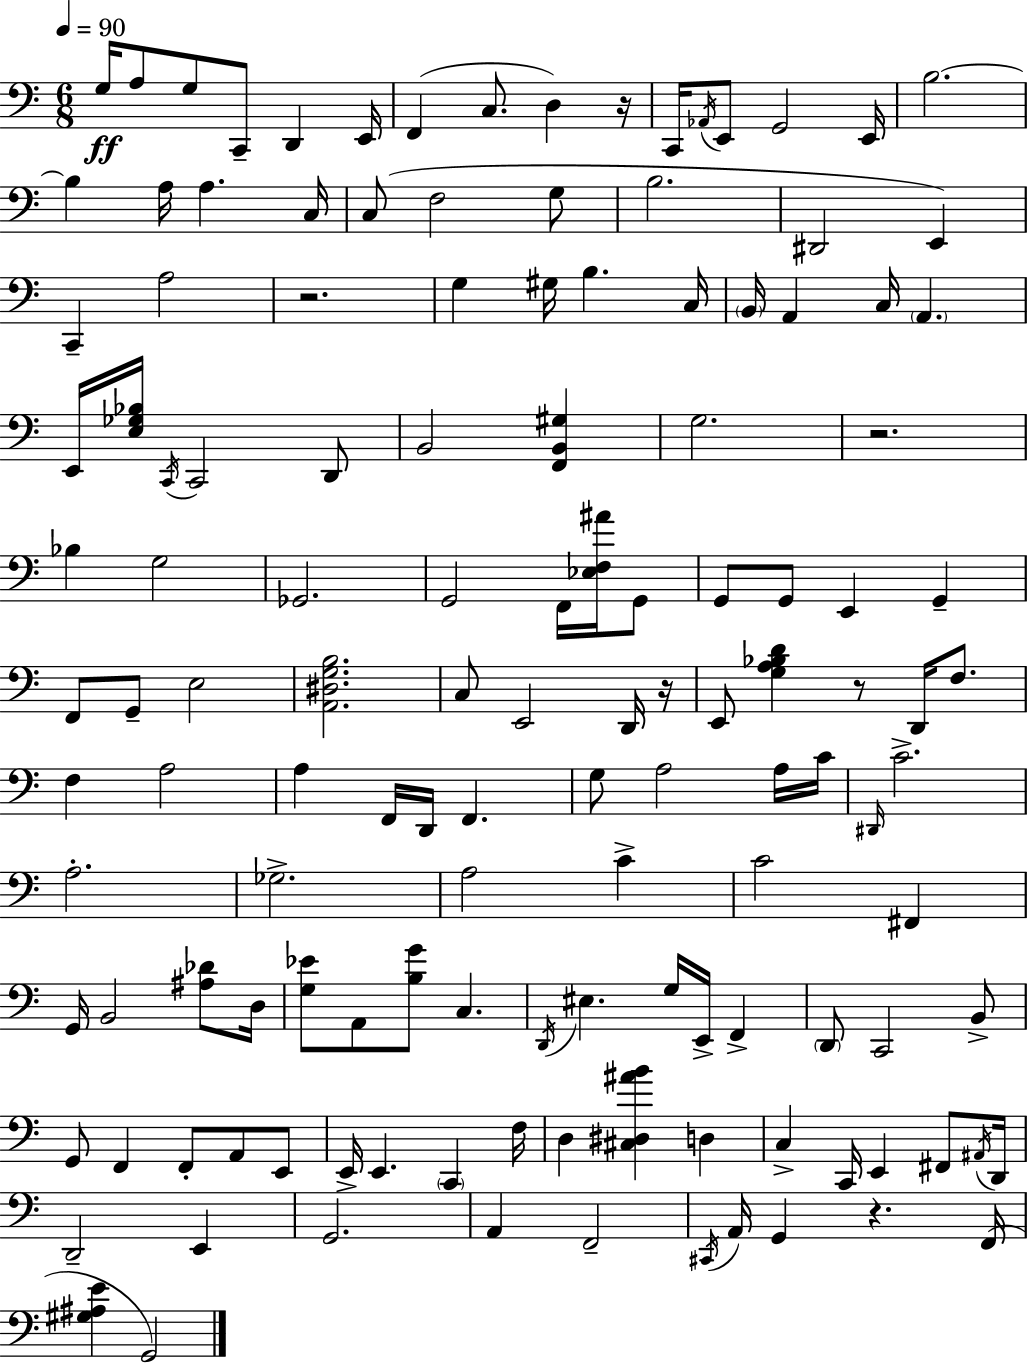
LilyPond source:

{
  \clef bass
  \numericTimeSignature
  \time 6/8
  \key a \minor
  \tempo 4 = 90
  g16\ff a8 g8 c,8-- d,4 e,16 | f,4( c8. d4) r16 | c,16 \acciaccatura { aes,16 } e,8 g,2 e,16 | b2.~ | \break b4 a16 a4. c16 | c8( f2 g8 | b2. | dis,2 e,4) | \break c,4-- a2 | r2. | g4 gis16 b4. c16 | \parenthesize b,16 a,4 c16 \parenthesize a,4. | \break e,16 <e ges bes>16 \acciaccatura { c,16 } c,2 d,8 | b,2 <f, b, gis>4 | g2. | r2. | \break bes4 g2 | ges,2. | g,2 f,16 <ees f ais'>16 g,8 | g,8 g,8 e,4 g,4-- | \break f,8 g,8-- e2 | <a, dis g b>2. | c8 e,2 d,16 r16 | e,8 <g a bes d'>4 r8 d,16 f8. | \break f4 a2 | a4 f,16 d,16 f,4. | g8 a2 a16 c'16 | \grace { dis,16 } c'2.-> | \break a2.-. | ges2.-> | a2 c'4-> | c'2 fis,4 | \break g,16 b,2 <ais des'>8 d16 | <g ees'>8 a,8 <b g'>8 c4. | \acciaccatura { d,16 } eis4. g16 e,16-> f,4-> | \parenthesize d,8 c,2 b,8-> | \break g,8 f,4 f,8-. a,8 e,8 | e,16-> e,4. \parenthesize c,4 f16 | d4 <cis dis ais' b'>4 d4 | c4-> c,16 e,4 fis,8 \acciaccatura { ais,16 } d,16 | \break d,2-- e,4 | g,2. | a,4 f,2-- | \acciaccatura { cis,16 } a,16 g,4 r4. f,16( | \break <gis ais e'>4 g,2) | \bar "|."
}